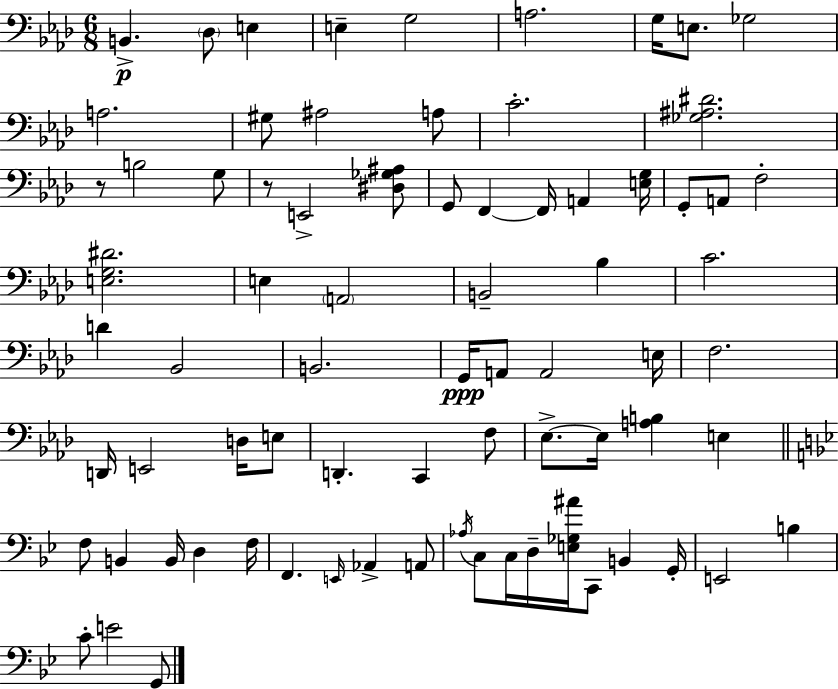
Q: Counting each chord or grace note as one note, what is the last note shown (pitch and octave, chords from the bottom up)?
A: G2